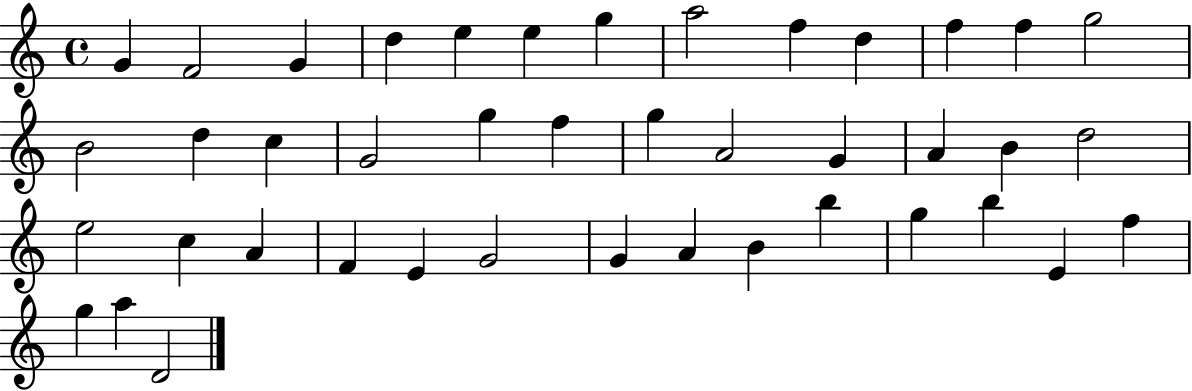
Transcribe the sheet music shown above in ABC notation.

X:1
T:
M:C
L:1/8
K:C
G2 F4 G2 | d2 e2 e2 g2 | a4 f2 d2 | f2 f2 g4 |
B4 d2 c2 | G4 g2 f2 | g2 A4 G2 | A2 B2 d4 |
e4 c2 A2 | F2 E2 G4 | G2 A2 B2 b2 | g2 b2 E2 f2 |
g2 a2 D4 |]